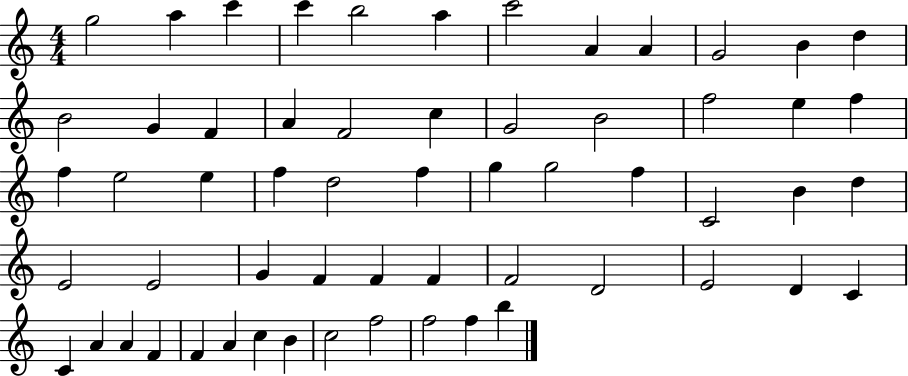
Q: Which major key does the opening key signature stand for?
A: C major